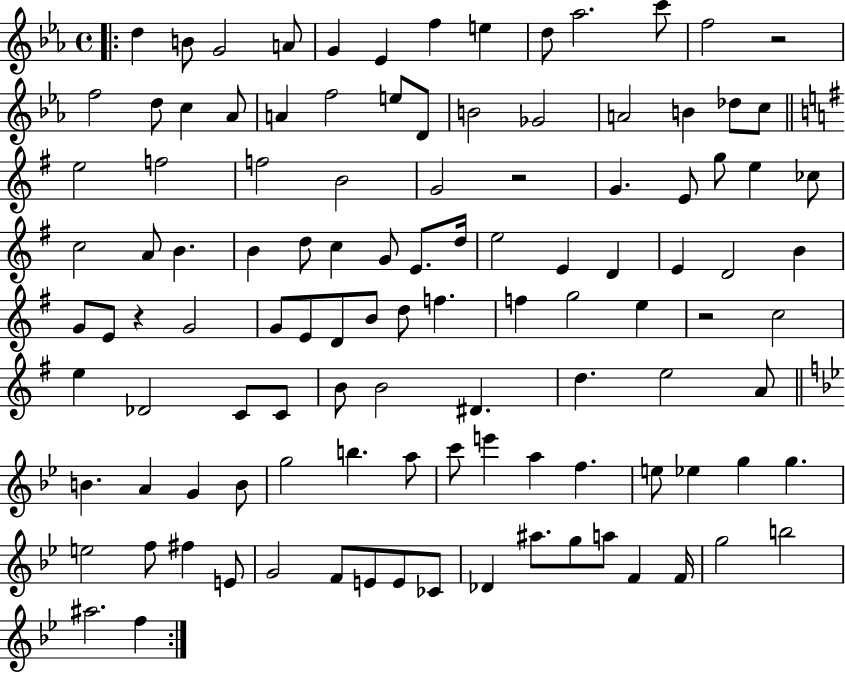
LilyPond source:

{
  \clef treble
  \time 4/4
  \defaultTimeSignature
  \key ees \major
  \repeat volta 2 { \bar ".|:" d''4 b'8 g'2 a'8 | g'4 ees'4 f''4 e''4 | d''8 aes''2. c'''8 | f''2 r2 | \break f''2 d''8 c''4 aes'8 | a'4 f''2 e''8 d'8 | b'2 ges'2 | a'2 b'4 des''8 c''8 | \break \bar "||" \break \key g \major e''2 f''2 | f''2 b'2 | g'2 r2 | g'4. e'8 g''8 e''4 ces''8 | \break c''2 a'8 b'4. | b'4 d''8 c''4 g'8 e'8. d''16 | e''2 e'4 d'4 | e'4 d'2 b'4 | \break g'8 e'8 r4 g'2 | g'8 e'8 d'8 b'8 d''8 f''4. | f''4 g''2 e''4 | r2 c''2 | \break e''4 des'2 c'8 c'8 | b'8 b'2 dis'4. | d''4. e''2 a'8 | \bar "||" \break \key bes \major b'4. a'4 g'4 b'8 | g''2 b''4. a''8 | c'''8 e'''4 a''4 f''4. | e''8 ees''4 g''4 g''4. | \break e''2 f''8 fis''4 e'8 | g'2 f'8 e'8 e'8 ces'8 | des'4 ais''8. g''8 a''8 f'4 f'16 | g''2 b''2 | \break ais''2. f''4 | }
}